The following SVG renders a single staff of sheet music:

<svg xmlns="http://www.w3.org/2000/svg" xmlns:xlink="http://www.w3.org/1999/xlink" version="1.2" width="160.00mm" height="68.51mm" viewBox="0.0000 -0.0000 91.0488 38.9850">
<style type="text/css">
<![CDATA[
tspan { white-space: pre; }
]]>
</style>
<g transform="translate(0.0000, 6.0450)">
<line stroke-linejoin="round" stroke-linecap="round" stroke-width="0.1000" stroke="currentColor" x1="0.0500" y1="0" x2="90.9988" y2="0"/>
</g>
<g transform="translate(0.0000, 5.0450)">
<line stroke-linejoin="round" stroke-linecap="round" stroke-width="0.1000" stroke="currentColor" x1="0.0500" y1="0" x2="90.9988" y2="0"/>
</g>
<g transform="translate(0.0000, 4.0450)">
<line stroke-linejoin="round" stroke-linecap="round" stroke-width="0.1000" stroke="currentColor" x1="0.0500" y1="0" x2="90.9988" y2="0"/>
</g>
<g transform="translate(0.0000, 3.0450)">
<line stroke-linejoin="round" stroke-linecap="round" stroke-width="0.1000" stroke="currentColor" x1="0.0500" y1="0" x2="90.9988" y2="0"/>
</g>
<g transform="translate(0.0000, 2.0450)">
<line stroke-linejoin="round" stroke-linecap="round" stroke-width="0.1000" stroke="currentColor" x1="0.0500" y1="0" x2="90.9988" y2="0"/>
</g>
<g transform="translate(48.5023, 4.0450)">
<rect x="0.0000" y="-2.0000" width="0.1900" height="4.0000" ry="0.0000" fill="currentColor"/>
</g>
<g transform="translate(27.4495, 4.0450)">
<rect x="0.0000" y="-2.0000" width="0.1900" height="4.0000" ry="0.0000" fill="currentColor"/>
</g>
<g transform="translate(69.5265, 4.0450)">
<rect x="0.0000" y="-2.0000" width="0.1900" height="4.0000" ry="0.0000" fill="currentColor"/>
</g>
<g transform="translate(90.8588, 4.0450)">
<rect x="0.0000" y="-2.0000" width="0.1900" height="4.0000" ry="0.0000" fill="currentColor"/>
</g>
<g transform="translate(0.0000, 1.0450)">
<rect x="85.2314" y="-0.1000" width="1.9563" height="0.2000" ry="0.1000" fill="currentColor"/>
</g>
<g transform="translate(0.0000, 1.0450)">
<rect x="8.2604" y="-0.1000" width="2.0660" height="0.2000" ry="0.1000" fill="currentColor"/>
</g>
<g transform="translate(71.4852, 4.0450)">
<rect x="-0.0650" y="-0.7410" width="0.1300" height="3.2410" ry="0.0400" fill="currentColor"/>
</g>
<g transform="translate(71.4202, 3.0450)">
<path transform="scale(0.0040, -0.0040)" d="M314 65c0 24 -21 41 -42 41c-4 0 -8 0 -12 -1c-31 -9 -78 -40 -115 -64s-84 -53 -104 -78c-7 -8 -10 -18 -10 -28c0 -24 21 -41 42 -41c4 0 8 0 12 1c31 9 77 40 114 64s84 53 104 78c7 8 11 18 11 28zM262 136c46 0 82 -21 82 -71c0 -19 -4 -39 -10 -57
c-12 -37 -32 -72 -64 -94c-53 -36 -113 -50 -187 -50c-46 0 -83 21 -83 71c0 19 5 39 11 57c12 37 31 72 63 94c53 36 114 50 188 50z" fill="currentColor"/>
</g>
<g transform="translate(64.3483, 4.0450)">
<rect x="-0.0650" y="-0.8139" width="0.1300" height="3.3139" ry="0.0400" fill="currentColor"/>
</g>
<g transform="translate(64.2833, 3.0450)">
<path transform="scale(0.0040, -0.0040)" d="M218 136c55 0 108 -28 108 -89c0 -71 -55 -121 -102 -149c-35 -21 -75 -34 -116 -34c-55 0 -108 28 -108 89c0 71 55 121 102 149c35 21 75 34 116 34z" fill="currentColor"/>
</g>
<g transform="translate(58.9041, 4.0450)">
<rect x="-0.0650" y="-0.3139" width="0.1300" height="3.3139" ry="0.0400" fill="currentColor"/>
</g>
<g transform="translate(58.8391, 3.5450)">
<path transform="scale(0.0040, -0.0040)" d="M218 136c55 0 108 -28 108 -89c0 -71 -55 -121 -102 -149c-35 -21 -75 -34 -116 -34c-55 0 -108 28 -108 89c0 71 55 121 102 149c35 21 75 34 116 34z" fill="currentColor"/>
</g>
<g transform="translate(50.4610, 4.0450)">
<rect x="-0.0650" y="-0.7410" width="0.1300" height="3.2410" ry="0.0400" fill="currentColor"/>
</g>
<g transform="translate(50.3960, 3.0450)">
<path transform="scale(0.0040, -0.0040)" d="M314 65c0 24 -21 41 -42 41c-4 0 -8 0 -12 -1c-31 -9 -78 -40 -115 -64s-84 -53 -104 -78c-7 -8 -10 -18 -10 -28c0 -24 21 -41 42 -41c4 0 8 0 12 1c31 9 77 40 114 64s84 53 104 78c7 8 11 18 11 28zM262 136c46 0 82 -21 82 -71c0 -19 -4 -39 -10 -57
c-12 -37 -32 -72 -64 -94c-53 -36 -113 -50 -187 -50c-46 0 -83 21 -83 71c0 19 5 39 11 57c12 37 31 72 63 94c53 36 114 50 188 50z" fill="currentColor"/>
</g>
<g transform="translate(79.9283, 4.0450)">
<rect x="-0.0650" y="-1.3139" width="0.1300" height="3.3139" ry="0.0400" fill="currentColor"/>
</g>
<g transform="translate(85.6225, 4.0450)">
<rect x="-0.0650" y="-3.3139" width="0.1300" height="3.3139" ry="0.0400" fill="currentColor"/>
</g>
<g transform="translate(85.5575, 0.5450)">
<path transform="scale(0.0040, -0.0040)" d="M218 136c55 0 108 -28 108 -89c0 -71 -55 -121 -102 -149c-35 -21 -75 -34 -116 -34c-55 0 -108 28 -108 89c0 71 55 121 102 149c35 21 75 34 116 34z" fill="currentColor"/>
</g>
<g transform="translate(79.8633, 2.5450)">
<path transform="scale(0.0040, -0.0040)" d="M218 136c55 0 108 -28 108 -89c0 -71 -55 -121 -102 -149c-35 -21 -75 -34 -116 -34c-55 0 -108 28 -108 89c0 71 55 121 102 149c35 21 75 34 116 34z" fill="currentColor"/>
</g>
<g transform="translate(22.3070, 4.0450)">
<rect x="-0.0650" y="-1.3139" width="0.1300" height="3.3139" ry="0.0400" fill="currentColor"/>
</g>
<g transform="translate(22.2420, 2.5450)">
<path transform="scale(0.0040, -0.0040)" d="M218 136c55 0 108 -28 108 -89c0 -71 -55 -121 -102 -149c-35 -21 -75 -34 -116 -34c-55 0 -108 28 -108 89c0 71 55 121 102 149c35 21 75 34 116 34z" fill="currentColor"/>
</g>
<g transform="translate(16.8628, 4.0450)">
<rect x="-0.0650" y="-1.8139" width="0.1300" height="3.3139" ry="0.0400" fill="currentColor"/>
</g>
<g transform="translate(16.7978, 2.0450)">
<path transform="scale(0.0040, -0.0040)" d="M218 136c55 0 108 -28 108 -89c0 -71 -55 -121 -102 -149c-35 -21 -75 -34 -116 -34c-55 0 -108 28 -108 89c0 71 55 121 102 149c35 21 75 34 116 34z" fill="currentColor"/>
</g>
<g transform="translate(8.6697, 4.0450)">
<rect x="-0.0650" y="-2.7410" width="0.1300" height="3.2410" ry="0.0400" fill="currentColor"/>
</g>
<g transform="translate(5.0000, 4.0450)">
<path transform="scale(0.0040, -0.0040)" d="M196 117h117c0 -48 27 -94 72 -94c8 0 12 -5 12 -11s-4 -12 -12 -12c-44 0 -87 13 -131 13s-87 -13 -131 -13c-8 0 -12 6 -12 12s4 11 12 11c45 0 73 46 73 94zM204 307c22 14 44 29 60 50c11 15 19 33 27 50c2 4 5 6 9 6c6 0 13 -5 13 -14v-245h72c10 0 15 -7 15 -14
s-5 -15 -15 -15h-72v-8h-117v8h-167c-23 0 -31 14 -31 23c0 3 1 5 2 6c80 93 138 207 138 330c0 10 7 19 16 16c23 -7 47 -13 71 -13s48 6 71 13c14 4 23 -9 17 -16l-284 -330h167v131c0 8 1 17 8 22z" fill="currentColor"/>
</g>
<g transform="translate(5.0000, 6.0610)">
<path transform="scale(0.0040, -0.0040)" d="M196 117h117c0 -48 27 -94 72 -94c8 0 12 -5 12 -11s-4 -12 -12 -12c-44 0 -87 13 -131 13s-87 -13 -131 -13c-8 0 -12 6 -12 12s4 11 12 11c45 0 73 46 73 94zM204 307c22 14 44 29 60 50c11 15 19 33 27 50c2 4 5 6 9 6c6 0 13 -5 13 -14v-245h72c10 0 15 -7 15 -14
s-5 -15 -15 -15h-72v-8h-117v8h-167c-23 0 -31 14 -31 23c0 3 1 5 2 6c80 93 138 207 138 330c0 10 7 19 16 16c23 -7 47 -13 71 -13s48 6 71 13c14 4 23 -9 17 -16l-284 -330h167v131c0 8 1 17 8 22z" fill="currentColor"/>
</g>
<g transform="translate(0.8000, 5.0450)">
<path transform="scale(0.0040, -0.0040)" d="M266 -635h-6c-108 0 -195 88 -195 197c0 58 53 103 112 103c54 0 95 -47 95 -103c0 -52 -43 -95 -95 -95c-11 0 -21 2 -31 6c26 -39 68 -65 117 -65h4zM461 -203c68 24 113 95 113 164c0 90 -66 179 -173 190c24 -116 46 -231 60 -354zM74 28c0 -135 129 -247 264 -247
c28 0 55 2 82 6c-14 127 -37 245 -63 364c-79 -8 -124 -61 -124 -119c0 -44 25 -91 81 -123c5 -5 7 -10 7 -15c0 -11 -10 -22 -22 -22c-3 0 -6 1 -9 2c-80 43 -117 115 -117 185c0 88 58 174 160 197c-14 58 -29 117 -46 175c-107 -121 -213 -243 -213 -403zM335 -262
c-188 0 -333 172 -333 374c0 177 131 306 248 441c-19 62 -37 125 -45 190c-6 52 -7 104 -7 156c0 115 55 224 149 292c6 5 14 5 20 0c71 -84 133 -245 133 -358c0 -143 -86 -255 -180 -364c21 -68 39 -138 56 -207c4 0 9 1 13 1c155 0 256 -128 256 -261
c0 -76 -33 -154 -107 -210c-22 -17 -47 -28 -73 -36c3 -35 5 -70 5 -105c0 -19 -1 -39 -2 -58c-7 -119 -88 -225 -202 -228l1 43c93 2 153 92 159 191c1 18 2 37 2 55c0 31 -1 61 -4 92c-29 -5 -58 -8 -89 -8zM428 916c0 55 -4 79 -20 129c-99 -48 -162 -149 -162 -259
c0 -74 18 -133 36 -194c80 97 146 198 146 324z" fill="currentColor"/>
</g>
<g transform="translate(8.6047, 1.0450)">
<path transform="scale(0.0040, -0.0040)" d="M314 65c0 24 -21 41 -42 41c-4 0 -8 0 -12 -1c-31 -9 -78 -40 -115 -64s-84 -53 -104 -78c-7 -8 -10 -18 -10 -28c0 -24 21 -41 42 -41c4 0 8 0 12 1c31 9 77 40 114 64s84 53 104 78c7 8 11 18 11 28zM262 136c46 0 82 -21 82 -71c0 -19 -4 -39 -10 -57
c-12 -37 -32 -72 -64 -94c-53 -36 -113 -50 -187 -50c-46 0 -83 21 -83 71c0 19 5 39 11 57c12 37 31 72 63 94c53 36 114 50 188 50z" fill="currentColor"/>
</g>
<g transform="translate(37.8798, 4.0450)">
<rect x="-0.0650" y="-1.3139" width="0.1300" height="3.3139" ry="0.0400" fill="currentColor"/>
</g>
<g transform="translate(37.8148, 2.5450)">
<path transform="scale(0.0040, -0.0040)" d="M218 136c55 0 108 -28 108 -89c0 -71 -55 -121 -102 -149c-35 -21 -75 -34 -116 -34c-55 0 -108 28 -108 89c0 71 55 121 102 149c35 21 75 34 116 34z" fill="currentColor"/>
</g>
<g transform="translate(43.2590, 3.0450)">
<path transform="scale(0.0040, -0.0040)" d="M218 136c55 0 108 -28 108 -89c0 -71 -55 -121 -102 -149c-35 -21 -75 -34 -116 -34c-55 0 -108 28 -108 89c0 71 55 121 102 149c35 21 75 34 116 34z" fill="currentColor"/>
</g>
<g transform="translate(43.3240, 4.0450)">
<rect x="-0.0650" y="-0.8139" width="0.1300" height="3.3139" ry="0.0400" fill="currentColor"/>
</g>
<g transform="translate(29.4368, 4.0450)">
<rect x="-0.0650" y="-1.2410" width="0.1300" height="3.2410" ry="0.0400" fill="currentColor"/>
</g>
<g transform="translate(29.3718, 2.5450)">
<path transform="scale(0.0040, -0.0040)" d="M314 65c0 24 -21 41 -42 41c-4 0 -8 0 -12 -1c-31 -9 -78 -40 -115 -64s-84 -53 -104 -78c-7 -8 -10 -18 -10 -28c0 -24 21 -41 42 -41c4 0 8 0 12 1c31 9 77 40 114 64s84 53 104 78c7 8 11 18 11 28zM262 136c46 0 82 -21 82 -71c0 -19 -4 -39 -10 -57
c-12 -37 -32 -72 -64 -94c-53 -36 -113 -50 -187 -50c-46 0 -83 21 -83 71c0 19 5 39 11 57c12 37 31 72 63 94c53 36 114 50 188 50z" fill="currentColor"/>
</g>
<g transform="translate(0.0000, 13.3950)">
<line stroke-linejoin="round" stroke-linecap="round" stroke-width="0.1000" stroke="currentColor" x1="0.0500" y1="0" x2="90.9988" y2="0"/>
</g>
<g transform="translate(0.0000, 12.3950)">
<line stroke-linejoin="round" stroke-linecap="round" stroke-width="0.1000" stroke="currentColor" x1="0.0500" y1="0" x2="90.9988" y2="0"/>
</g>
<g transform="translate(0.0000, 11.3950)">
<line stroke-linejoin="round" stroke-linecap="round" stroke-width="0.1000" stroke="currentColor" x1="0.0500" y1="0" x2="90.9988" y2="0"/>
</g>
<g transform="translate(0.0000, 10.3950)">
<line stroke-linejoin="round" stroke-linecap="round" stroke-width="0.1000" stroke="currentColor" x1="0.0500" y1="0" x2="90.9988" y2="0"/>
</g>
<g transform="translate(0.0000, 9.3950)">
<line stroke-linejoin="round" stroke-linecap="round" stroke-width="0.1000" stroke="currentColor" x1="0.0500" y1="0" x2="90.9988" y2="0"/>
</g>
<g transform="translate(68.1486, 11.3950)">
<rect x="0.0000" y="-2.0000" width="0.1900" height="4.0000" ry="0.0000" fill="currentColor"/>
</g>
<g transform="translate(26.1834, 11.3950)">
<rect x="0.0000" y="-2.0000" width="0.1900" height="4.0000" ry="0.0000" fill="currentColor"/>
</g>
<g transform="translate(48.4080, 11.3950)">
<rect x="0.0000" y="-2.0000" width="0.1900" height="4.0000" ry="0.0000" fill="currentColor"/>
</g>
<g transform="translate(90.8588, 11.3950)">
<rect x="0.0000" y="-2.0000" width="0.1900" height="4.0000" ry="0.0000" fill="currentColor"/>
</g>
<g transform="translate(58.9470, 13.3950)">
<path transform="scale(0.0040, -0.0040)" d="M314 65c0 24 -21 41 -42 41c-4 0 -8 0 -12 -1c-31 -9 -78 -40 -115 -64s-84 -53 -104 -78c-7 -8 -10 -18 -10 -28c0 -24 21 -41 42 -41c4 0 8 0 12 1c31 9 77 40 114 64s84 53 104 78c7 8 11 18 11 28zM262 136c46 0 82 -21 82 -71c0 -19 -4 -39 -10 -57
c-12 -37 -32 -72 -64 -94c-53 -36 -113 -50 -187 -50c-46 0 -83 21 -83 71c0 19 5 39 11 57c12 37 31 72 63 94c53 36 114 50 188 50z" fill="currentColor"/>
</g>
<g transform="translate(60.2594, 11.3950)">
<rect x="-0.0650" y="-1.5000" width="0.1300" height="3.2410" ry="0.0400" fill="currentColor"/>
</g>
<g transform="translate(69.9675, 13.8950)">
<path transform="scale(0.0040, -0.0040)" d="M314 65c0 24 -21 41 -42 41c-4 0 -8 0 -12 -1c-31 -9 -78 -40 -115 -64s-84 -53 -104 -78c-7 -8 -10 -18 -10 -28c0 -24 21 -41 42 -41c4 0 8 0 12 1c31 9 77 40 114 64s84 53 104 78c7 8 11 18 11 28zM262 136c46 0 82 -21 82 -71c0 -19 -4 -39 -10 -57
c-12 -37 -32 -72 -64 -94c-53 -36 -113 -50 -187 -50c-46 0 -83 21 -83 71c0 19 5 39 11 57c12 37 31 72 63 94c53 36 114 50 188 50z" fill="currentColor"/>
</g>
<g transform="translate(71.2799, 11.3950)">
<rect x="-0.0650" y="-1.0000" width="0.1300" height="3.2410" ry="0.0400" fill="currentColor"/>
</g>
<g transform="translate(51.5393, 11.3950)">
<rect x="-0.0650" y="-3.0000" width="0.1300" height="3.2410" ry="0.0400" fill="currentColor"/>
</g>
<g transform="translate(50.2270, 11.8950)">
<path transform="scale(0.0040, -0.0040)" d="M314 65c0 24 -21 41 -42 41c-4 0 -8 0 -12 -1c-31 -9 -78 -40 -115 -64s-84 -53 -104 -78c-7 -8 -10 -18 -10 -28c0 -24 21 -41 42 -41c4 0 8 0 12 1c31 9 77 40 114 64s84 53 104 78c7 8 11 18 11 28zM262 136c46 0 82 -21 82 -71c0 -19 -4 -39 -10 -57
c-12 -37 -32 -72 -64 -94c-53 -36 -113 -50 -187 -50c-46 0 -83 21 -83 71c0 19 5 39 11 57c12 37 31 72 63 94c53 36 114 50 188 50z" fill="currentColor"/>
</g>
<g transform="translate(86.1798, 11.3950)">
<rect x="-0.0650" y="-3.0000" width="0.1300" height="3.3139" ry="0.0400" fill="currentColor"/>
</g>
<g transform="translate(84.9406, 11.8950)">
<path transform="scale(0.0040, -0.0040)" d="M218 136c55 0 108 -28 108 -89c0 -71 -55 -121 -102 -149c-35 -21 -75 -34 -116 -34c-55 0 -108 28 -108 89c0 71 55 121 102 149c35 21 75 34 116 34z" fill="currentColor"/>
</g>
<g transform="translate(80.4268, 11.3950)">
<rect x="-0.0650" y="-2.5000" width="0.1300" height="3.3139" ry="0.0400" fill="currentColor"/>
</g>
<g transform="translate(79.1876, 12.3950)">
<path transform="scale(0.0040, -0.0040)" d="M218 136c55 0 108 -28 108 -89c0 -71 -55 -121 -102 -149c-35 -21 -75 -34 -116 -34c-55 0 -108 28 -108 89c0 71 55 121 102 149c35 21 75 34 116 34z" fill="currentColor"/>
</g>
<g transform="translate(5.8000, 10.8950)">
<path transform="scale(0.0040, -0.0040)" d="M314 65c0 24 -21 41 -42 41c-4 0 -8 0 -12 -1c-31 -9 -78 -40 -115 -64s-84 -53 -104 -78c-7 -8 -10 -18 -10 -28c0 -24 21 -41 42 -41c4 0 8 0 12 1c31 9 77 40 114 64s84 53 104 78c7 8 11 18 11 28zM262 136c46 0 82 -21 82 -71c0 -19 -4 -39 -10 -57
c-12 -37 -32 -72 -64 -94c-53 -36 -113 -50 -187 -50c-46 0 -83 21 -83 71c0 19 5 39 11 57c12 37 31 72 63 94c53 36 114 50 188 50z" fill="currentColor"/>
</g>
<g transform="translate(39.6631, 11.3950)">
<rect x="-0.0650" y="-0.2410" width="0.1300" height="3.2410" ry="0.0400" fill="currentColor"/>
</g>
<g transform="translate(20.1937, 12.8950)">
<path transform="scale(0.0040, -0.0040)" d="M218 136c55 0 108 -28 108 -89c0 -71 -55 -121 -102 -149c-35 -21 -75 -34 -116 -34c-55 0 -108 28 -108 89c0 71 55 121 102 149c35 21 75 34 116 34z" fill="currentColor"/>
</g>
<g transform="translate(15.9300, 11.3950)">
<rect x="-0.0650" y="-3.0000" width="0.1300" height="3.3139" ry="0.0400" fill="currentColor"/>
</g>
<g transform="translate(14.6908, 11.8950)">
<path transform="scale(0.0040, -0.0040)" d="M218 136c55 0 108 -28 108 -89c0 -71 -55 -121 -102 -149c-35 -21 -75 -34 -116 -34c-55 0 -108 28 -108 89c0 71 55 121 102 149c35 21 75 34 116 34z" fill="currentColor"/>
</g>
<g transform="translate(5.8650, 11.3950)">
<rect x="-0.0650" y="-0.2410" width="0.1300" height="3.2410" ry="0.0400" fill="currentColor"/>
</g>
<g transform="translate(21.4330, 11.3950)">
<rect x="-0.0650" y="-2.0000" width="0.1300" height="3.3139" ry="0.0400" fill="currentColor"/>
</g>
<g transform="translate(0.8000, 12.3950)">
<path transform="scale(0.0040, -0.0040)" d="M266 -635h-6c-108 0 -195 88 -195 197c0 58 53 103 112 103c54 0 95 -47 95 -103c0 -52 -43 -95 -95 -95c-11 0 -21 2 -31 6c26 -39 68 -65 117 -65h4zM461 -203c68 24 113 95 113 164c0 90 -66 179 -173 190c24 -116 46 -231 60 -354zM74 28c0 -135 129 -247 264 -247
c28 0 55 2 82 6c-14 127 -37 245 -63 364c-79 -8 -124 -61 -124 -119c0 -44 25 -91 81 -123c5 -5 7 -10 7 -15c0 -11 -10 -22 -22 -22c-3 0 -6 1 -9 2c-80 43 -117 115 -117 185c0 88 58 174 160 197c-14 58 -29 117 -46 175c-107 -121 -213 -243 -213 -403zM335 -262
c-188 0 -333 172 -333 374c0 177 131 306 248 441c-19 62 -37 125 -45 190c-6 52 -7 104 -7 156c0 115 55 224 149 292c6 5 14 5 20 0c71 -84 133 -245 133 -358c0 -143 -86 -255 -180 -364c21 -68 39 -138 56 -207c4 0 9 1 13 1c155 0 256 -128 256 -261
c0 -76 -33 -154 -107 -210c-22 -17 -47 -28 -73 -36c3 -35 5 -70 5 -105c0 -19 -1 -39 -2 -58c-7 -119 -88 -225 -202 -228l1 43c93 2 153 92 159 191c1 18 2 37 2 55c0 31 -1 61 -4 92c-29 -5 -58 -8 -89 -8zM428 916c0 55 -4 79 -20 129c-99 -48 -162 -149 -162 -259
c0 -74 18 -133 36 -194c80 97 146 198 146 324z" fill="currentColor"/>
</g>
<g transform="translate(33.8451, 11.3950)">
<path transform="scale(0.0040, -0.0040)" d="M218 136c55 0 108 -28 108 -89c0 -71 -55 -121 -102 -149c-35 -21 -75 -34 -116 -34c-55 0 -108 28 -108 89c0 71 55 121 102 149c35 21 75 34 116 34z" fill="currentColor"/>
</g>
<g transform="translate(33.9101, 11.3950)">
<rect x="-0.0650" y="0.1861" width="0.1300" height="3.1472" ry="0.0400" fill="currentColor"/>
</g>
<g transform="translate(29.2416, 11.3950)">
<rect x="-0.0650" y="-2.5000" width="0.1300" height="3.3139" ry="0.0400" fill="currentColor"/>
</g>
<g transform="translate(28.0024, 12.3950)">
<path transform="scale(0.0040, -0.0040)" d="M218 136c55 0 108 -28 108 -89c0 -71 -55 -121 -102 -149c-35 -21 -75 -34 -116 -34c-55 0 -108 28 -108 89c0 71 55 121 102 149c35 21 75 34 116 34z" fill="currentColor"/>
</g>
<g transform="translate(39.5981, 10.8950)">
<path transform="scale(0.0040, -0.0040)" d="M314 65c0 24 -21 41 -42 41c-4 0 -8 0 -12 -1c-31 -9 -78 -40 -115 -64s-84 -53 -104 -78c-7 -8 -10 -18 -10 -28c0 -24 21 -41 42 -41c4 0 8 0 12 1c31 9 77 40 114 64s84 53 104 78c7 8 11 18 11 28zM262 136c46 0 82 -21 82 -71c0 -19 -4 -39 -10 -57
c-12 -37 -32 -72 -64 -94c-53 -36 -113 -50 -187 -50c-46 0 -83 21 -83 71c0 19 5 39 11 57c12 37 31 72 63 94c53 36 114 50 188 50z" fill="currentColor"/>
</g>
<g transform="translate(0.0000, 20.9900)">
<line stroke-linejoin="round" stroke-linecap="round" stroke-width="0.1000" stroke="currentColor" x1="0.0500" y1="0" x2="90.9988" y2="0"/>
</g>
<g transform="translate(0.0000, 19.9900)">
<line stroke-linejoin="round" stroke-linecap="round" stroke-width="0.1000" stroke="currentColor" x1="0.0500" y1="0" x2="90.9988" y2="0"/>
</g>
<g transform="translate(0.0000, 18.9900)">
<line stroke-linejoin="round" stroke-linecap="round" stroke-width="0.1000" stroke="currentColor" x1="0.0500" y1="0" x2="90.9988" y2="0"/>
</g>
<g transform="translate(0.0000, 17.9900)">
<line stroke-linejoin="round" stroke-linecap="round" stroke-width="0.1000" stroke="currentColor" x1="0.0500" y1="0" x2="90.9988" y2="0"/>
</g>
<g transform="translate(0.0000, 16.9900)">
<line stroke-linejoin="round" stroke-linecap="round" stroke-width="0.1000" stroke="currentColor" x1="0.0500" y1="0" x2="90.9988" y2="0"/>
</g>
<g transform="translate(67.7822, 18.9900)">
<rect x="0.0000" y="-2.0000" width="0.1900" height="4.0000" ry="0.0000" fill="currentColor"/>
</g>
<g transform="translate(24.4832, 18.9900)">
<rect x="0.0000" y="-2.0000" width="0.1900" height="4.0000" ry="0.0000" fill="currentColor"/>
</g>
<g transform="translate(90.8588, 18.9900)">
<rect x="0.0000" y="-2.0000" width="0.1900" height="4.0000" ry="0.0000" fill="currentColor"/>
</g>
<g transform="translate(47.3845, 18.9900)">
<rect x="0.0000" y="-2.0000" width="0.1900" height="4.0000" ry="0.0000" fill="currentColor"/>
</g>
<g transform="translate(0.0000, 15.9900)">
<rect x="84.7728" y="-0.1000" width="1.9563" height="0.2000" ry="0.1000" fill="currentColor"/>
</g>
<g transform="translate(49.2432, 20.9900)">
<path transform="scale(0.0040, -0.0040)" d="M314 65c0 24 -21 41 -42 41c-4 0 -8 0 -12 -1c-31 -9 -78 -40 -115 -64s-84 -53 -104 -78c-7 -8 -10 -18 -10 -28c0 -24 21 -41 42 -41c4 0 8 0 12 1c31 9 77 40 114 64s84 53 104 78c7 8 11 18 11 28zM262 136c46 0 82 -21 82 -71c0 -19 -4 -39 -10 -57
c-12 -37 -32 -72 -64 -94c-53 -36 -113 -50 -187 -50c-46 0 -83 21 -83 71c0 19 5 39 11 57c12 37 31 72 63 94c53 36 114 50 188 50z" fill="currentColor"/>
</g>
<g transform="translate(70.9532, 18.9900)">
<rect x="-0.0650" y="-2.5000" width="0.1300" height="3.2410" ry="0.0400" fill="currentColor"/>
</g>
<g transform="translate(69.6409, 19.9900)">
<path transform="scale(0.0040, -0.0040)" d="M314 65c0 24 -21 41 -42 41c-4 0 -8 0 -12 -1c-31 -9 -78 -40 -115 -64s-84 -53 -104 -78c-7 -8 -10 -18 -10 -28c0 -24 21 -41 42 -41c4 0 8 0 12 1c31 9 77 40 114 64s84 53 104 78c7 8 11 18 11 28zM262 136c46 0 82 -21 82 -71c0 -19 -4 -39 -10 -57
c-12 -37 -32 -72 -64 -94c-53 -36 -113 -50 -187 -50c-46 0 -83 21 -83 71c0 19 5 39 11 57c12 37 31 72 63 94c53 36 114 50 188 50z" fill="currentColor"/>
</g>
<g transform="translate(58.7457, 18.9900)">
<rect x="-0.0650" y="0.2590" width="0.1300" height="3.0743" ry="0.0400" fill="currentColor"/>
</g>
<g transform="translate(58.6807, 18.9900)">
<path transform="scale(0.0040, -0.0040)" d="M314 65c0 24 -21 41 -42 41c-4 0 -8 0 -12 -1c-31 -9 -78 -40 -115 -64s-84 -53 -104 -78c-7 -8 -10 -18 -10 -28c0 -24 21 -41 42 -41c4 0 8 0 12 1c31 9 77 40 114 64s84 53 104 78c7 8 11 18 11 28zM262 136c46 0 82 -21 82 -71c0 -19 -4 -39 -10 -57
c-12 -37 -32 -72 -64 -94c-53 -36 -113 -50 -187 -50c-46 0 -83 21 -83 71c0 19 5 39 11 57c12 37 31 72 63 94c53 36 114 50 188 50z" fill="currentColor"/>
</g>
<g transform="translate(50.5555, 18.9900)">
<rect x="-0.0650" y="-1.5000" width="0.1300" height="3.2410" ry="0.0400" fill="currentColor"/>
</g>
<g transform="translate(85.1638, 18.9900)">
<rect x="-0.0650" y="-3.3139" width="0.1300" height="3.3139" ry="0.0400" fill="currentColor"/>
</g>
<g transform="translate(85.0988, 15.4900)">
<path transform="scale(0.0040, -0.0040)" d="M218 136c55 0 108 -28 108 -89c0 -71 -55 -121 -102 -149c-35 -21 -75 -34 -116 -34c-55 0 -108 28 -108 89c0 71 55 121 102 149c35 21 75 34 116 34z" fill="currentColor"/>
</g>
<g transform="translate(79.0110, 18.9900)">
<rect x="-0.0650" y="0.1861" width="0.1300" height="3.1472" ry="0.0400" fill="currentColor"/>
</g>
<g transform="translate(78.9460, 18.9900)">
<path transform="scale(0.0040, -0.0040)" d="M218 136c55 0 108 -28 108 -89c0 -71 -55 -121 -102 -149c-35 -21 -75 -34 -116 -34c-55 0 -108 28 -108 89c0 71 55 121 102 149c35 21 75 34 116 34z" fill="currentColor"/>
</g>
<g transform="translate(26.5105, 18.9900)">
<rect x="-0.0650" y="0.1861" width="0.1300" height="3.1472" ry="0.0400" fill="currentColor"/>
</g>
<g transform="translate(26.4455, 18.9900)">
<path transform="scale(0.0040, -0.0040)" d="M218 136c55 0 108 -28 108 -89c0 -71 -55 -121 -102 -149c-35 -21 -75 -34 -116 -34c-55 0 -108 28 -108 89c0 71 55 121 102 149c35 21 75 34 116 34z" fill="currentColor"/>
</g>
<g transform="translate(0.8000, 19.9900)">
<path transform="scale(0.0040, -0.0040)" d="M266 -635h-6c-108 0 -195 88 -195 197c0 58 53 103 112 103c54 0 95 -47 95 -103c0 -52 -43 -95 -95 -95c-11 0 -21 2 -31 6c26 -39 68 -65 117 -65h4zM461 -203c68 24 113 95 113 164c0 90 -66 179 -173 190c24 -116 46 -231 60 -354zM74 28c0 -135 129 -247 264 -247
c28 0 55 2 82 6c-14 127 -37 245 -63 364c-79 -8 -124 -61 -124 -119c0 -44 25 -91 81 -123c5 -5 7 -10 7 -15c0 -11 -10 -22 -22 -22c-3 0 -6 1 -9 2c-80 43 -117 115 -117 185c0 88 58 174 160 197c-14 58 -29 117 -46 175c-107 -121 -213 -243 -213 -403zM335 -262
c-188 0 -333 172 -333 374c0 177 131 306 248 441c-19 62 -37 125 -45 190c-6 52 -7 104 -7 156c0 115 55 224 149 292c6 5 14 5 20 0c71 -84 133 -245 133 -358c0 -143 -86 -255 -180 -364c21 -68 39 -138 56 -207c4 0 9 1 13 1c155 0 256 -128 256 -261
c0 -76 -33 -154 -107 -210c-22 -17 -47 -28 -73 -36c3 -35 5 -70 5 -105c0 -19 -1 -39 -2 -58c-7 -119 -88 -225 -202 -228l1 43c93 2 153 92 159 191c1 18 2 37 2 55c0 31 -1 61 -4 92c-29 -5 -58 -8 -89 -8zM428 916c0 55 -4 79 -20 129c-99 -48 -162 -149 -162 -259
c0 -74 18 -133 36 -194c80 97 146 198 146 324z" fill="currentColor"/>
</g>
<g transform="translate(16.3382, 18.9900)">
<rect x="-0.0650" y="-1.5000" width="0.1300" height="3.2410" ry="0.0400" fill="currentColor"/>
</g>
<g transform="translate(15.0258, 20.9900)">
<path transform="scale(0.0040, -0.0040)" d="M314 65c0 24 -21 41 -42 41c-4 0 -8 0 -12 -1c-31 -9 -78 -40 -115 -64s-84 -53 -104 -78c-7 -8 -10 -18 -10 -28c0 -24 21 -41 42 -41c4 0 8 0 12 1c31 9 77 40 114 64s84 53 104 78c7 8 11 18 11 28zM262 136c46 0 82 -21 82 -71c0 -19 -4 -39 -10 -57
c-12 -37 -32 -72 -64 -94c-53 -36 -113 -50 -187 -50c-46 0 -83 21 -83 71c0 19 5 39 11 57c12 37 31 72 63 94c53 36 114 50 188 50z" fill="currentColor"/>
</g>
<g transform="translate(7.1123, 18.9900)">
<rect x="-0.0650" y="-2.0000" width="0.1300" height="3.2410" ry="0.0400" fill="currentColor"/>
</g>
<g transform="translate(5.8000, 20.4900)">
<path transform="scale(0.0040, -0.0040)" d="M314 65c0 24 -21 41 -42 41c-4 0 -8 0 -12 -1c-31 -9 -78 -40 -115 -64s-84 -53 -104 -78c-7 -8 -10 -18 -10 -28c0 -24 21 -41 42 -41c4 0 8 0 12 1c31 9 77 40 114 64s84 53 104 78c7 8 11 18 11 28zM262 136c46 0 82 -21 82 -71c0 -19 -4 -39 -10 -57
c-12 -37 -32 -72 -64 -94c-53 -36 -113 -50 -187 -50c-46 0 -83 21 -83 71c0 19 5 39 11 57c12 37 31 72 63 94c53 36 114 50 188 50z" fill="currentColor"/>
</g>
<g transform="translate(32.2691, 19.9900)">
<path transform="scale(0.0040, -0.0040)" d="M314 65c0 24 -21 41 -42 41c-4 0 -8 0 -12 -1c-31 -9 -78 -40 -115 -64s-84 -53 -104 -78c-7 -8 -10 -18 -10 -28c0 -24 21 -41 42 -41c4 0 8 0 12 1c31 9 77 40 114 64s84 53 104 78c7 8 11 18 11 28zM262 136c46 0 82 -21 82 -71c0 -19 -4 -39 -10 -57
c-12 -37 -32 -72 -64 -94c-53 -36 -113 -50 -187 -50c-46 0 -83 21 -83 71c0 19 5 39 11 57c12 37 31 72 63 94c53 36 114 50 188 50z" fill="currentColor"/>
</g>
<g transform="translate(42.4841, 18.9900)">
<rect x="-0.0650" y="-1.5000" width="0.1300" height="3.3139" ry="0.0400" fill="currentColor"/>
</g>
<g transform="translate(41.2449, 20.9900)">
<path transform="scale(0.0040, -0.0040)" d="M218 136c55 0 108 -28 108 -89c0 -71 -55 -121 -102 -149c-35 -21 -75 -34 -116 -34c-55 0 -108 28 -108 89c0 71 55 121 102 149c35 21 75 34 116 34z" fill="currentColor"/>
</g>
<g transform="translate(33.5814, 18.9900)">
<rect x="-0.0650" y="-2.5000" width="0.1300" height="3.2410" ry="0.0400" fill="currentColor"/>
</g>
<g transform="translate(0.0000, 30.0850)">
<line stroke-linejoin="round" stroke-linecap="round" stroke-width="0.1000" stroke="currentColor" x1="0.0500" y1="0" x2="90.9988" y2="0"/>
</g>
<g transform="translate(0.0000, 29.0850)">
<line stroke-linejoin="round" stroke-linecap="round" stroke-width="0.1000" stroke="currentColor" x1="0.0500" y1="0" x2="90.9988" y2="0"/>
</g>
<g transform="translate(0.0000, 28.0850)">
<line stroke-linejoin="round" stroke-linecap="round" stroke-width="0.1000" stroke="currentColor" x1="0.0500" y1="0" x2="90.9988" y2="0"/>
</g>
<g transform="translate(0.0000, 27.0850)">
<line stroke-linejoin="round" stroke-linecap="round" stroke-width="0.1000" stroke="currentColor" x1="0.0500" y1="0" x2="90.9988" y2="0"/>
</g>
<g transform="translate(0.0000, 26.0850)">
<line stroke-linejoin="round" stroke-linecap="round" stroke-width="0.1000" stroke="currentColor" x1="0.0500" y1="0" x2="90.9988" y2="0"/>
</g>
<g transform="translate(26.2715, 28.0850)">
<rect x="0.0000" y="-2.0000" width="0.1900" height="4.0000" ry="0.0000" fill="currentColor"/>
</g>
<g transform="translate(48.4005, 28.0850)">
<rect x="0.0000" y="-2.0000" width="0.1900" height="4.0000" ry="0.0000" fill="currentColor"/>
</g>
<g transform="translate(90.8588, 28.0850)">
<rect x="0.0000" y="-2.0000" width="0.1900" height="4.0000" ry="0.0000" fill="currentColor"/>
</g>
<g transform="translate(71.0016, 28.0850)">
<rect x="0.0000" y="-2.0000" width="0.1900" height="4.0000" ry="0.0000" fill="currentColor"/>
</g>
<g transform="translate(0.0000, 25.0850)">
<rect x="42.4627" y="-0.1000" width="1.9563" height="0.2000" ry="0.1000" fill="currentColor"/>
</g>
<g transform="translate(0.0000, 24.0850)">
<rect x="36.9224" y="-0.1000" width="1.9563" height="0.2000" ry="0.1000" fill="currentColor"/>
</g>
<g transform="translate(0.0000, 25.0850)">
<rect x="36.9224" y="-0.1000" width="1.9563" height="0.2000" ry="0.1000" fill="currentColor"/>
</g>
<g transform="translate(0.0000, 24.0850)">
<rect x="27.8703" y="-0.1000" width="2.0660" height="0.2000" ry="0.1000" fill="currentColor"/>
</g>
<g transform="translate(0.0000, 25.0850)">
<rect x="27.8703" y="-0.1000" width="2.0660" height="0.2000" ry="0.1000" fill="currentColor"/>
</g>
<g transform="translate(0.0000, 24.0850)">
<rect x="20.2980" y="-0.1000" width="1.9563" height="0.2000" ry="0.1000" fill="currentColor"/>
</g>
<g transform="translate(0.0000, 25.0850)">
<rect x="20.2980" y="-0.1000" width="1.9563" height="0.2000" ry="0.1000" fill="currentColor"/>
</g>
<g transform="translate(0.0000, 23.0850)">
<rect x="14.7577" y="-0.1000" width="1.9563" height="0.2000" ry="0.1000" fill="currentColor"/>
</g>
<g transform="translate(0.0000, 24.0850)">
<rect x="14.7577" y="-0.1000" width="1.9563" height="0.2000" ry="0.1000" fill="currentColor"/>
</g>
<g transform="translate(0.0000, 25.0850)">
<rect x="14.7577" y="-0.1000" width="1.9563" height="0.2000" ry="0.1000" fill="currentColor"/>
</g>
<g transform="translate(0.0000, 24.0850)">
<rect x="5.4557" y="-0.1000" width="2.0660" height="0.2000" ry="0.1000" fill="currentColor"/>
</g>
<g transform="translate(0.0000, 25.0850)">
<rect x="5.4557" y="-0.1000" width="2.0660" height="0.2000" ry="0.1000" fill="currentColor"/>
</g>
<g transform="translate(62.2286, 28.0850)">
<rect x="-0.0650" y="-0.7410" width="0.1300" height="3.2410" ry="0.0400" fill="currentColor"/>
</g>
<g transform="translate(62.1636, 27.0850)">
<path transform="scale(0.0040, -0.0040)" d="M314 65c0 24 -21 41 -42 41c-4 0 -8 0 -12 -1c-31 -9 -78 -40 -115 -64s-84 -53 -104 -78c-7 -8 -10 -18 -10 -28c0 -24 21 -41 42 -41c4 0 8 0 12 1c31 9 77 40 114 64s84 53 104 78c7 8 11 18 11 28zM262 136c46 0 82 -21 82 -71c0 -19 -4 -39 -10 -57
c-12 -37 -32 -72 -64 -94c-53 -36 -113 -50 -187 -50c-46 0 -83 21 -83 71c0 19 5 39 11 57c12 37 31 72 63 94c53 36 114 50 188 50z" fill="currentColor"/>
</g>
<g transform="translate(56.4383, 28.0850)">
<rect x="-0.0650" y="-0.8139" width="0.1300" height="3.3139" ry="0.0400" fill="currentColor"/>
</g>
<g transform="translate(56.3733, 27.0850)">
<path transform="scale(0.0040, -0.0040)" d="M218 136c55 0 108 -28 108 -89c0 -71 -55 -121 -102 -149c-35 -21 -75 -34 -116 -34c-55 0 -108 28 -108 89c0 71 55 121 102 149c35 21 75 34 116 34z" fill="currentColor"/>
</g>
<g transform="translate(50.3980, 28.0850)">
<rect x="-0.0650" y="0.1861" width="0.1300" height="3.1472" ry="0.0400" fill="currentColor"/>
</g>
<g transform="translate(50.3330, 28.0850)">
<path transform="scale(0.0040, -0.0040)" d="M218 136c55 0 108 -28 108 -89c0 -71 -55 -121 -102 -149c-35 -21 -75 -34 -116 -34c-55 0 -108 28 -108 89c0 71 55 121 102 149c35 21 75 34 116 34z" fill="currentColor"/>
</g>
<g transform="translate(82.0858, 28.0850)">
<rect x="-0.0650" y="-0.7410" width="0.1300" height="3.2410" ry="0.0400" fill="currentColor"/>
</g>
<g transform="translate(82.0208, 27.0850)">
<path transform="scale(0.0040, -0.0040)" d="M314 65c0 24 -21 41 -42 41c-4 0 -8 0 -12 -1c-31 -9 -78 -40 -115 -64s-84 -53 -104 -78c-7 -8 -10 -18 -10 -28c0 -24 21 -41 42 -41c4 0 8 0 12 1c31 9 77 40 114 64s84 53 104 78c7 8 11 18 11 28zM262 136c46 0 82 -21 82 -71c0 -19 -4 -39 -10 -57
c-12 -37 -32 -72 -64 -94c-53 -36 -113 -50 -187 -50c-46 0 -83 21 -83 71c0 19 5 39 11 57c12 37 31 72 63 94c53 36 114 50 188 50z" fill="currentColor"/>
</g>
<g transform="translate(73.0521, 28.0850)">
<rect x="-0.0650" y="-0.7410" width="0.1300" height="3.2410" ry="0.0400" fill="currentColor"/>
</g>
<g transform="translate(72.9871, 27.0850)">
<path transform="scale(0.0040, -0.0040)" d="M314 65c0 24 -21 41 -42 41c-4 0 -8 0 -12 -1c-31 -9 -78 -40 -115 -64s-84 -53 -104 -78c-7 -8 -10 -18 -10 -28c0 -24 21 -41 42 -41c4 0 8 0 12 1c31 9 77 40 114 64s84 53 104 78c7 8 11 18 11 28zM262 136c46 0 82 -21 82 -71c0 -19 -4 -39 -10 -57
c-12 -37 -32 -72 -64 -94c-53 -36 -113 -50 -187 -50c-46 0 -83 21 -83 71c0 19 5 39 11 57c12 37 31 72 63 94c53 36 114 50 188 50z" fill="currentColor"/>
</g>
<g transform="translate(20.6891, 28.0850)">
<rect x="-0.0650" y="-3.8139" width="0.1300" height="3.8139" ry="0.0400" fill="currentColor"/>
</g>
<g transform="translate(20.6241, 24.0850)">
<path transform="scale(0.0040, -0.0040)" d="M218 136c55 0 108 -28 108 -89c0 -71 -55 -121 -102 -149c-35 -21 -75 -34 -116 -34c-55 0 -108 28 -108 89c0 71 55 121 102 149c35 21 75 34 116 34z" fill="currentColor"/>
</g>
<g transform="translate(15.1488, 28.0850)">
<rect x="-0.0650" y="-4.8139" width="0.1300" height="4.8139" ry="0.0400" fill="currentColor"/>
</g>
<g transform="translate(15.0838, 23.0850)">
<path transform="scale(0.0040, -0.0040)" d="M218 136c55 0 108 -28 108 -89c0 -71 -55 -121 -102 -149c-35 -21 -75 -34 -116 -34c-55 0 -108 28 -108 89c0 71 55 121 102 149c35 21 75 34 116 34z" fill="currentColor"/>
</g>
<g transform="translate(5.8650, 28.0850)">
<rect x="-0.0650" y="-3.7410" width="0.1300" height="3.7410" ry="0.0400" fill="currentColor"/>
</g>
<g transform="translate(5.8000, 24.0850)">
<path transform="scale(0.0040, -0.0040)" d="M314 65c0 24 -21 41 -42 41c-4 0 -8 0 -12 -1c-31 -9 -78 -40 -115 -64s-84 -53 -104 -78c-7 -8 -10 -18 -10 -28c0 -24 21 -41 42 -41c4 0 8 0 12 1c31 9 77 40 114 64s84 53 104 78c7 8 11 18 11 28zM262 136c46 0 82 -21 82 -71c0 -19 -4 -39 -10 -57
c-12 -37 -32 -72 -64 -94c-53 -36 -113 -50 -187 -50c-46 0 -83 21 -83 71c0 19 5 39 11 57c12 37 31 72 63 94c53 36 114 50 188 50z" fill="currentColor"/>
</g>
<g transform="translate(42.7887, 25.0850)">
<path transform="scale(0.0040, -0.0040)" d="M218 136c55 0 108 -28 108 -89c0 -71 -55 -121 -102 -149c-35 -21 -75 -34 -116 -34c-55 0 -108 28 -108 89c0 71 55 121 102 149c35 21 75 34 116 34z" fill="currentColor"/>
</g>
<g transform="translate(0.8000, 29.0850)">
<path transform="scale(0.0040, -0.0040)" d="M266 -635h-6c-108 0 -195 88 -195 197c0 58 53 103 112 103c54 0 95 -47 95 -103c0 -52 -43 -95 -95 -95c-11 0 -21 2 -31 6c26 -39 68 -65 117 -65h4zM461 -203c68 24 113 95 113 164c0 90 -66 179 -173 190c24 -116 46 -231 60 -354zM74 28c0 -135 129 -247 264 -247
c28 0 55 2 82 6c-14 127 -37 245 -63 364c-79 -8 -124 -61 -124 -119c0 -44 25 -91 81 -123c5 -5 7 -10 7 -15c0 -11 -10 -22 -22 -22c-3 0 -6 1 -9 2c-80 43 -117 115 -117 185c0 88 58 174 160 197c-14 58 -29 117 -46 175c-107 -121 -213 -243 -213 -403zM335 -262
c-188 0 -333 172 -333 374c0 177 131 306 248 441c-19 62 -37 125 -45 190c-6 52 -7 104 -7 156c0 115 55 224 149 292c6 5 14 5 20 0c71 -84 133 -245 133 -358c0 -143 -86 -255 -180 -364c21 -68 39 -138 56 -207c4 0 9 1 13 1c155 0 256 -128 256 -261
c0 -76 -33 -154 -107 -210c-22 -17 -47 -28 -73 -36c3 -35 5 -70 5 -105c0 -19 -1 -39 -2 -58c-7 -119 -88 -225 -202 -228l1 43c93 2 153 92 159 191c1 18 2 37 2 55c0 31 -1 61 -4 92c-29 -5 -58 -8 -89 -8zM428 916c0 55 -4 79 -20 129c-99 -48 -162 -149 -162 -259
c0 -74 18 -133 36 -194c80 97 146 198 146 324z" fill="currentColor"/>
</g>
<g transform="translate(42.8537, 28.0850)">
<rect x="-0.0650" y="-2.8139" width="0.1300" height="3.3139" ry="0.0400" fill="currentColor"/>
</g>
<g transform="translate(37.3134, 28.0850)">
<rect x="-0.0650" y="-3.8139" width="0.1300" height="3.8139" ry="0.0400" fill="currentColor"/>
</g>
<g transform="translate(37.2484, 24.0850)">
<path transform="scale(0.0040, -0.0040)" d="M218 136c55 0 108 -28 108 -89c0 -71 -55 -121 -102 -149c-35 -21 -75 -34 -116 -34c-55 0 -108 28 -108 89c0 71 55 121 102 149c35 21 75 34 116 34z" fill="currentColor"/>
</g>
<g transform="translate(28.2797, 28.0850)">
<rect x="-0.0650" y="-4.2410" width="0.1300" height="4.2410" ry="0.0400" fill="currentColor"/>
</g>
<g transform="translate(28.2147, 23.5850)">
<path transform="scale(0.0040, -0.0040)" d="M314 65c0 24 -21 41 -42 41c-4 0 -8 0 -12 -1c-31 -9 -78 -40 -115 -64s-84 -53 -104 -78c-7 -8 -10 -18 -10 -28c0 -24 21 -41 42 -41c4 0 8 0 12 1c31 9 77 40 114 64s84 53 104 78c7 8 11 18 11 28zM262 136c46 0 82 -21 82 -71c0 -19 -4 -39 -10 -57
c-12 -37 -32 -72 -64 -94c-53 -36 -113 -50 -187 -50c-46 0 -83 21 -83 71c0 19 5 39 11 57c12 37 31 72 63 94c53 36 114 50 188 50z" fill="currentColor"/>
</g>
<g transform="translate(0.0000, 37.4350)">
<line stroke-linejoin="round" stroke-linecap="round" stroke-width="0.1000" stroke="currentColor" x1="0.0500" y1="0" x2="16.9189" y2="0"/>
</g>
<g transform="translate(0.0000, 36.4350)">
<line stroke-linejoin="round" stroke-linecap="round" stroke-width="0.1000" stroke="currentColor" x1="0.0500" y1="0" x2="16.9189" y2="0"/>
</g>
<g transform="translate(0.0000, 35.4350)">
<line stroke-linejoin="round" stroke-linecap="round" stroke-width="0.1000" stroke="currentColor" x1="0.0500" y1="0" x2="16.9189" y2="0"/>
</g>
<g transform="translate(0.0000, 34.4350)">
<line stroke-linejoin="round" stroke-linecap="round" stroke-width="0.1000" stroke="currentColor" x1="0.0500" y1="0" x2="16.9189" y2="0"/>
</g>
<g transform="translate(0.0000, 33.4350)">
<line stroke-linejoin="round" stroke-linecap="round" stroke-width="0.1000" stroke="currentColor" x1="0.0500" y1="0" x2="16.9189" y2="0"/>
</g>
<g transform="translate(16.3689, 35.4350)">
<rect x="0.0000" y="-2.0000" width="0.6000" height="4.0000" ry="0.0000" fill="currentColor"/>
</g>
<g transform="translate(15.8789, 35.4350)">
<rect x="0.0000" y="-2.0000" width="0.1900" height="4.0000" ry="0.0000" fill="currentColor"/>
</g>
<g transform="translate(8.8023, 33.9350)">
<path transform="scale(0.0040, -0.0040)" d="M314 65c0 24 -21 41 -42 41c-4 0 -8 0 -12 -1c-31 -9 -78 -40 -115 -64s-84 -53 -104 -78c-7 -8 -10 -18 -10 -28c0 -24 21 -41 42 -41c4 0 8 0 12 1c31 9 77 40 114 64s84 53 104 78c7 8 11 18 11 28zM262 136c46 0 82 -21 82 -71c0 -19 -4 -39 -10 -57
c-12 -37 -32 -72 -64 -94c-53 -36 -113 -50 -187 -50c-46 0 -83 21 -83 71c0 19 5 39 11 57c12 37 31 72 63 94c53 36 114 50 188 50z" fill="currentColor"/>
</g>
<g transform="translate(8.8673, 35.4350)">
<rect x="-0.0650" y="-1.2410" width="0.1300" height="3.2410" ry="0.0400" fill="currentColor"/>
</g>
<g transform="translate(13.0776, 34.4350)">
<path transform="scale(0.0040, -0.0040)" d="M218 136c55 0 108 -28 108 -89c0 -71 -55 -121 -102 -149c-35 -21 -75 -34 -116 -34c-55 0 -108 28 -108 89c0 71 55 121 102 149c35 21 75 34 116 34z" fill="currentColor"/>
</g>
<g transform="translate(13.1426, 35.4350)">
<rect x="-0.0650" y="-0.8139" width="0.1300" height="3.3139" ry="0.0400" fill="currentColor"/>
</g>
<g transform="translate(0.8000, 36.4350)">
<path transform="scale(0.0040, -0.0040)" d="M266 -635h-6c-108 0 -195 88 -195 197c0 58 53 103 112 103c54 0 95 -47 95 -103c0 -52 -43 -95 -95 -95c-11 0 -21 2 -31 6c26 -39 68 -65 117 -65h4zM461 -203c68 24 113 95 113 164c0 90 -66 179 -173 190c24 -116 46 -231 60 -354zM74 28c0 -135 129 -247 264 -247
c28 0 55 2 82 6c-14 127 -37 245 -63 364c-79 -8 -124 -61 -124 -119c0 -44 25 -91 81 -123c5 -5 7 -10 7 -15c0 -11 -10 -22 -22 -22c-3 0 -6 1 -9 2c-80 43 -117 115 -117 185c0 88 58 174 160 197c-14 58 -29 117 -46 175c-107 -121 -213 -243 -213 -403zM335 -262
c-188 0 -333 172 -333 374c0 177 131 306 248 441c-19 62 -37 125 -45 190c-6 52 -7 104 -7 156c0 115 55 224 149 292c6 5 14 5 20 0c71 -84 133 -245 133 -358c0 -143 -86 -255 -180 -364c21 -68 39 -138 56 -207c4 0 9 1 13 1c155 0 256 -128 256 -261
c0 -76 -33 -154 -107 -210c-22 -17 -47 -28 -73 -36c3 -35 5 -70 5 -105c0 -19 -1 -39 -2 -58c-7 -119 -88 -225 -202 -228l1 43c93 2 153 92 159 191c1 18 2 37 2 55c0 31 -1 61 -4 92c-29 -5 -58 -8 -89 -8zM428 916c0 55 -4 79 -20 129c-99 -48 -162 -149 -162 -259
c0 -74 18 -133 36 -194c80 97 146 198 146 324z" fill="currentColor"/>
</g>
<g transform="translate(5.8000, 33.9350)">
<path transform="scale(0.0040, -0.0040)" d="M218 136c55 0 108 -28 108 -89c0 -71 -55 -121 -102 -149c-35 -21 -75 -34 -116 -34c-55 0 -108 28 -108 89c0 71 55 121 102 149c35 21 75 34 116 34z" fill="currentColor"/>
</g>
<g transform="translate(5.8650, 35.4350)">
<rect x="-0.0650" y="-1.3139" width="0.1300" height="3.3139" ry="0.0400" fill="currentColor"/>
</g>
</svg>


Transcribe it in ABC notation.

X:1
T:
M:4/4
L:1/8
K:C
a4 f2 e2 | e4 e2 d2 | d4 c2 d2 | d4 e2 b2 |
c4 A2 F2 | G2 B2 c4 | A4 E4 | D4 G2 A2 |
F4 E4 | B2 G4 E2 | E4 B4 | G4 B2 b2 |
c'4 e'2 c'2 | d'4 c'2 a2 | B2 d2 d4 | d4 d4 |
e2 e4 d2 |]